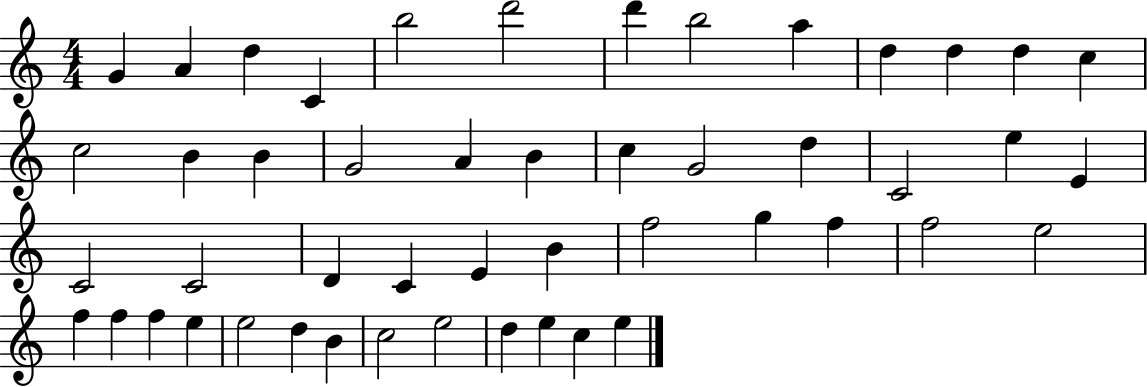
G4/q A4/q D5/q C4/q B5/h D6/h D6/q B5/h A5/q D5/q D5/q D5/q C5/q C5/h B4/q B4/q G4/h A4/q B4/q C5/q G4/h D5/q C4/h E5/q E4/q C4/h C4/h D4/q C4/q E4/q B4/q F5/h G5/q F5/q F5/h E5/h F5/q F5/q F5/q E5/q E5/h D5/q B4/q C5/h E5/h D5/q E5/q C5/q E5/q